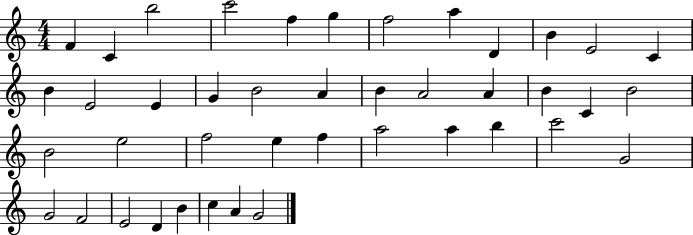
{
  \clef treble
  \numericTimeSignature
  \time 4/4
  \key c \major
  f'4 c'4 b''2 | c'''2 f''4 g''4 | f''2 a''4 d'4 | b'4 e'2 c'4 | \break b'4 e'2 e'4 | g'4 b'2 a'4 | b'4 a'2 a'4 | b'4 c'4 b'2 | \break b'2 e''2 | f''2 e''4 f''4 | a''2 a''4 b''4 | c'''2 g'2 | \break g'2 f'2 | e'2 d'4 b'4 | c''4 a'4 g'2 | \bar "|."
}